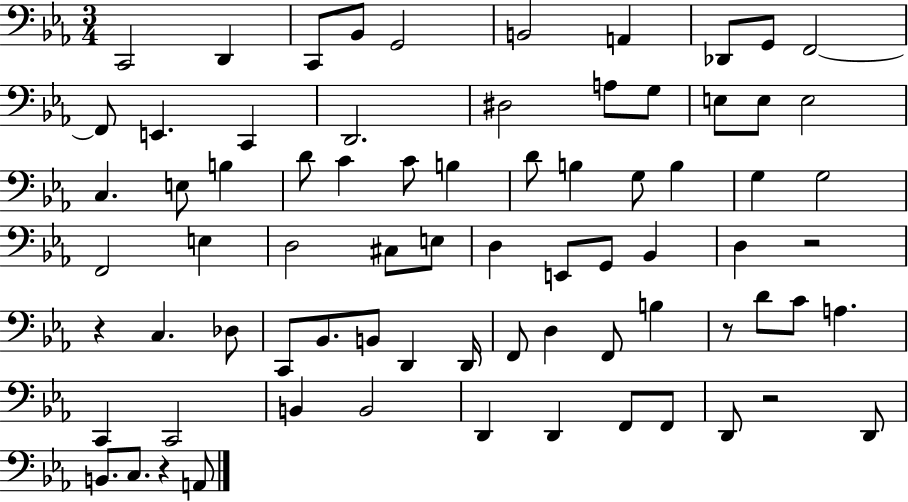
{
  \clef bass
  \numericTimeSignature
  \time 3/4
  \key ees \major
  c,2 d,4 | c,8 bes,8 g,2 | b,2 a,4 | des,8 g,8 f,2~ | \break f,8 e,4. c,4 | d,2. | dis2 a8 g8 | e8 e8 e2 | \break c4. e8 b4 | d'8 c'4 c'8 b4 | d'8 b4 g8 b4 | g4 g2 | \break f,2 e4 | d2 cis8 e8 | d4 e,8 g,8 bes,4 | d4 r2 | \break r4 c4. des8 | c,8 bes,8. b,8 d,4 d,16 | f,8 d4 f,8 b4 | r8 d'8 c'8 a4. | \break c,4 c,2 | b,4 b,2 | d,4 d,4 f,8 f,8 | d,8 r2 d,8 | \break b,8. c8. r4 a,8 | \bar "|."
}